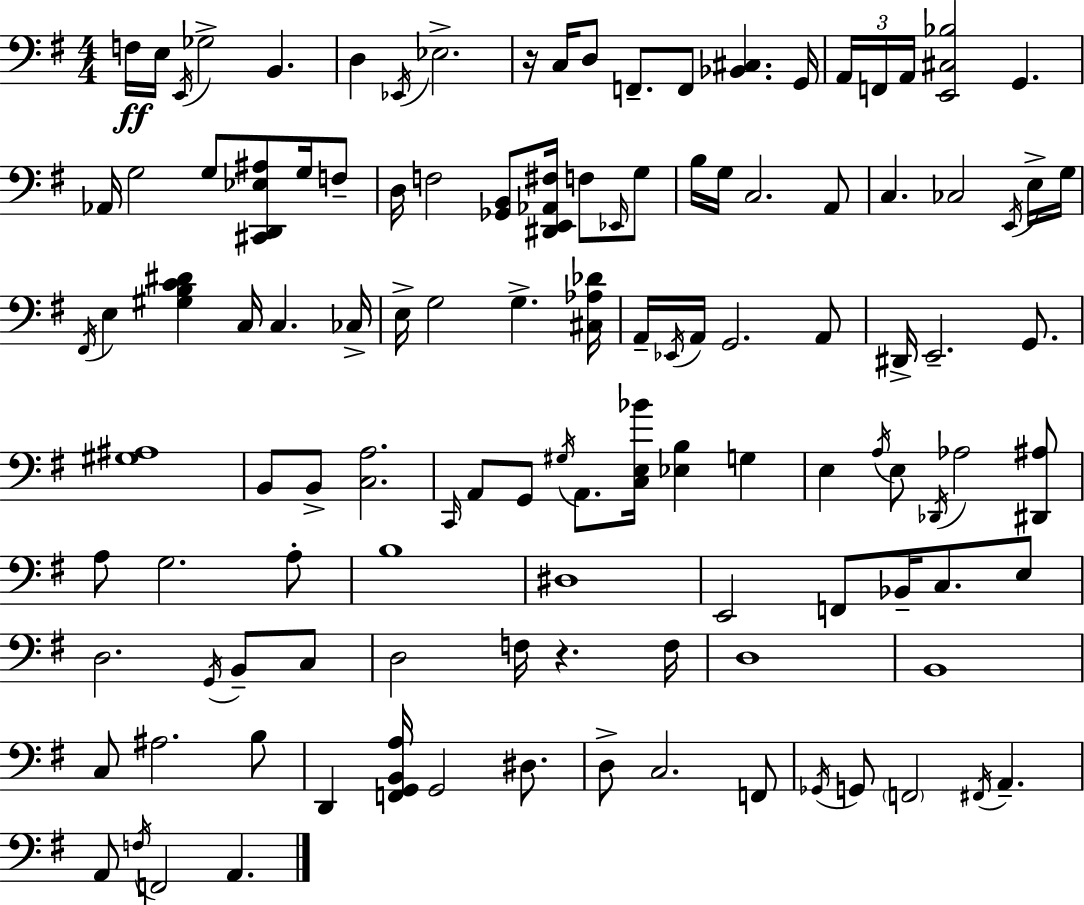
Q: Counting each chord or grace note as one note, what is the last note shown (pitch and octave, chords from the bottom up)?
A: A2